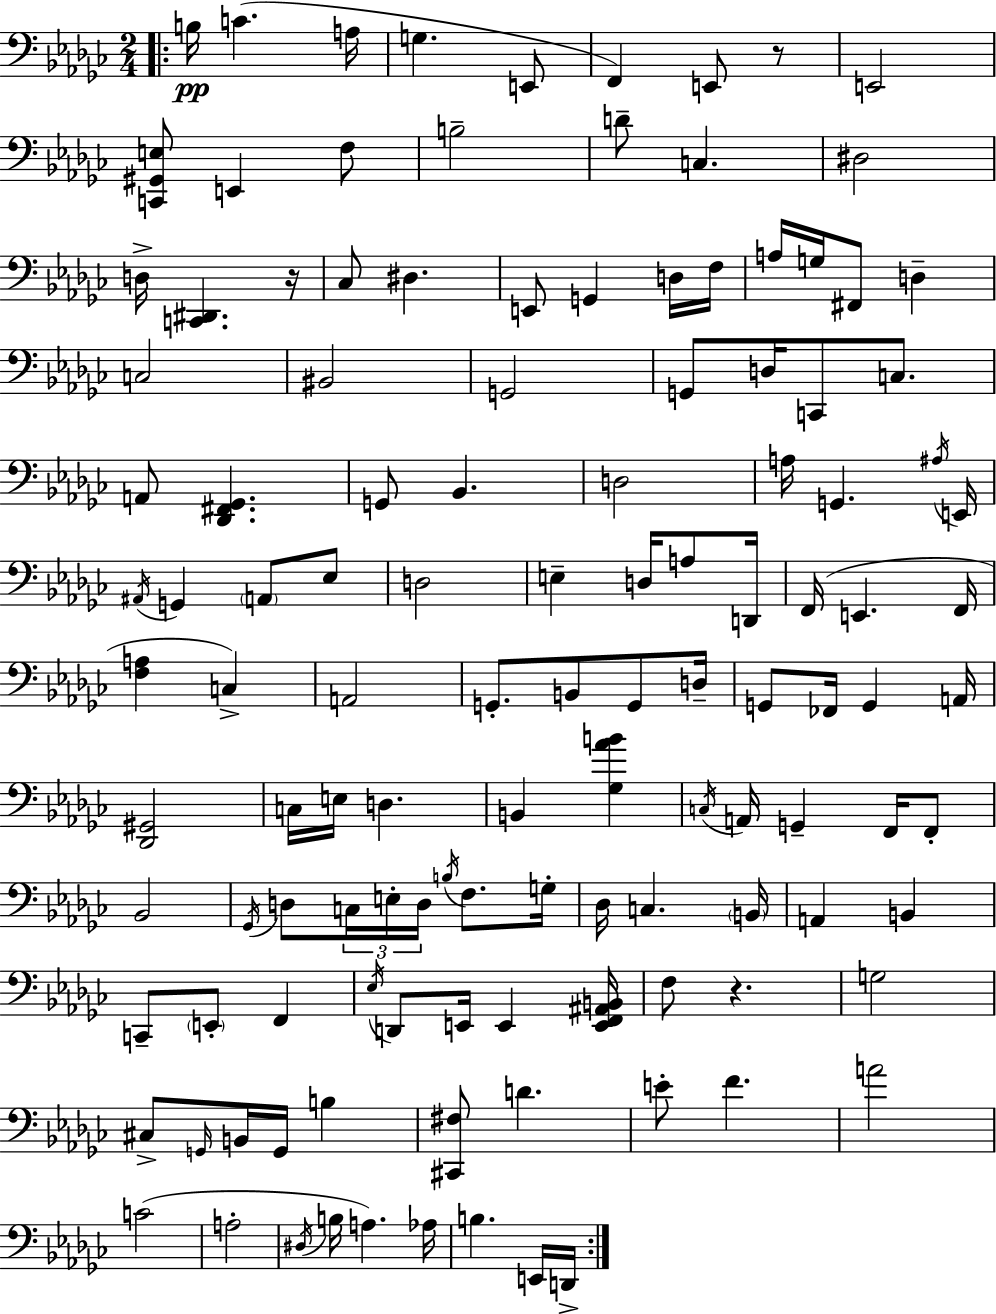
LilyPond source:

{
  \clef bass
  \numericTimeSignature
  \time 2/4
  \key ees \minor
  \repeat volta 2 { \bar ".|:" b16\pp c'4.( a16 | g4. e,8 | f,4) e,8 r8 | e,2 | \break <c, gis, e>8 e,4 f8 | b2-- | d'8-- c4. | dis2 | \break d16-> <c, dis,>4. r16 | ces8 dis4. | e,8 g,4 d16 f16 | a16 g16 fis,8 d4-- | \break c2 | bis,2 | g,2 | g,8 d16 c,8 c8. | \break a,8 <des, fis, ges,>4. | g,8 bes,4. | d2 | a16 g,4. \acciaccatura { ais16 } e,16 | \break \acciaccatura { ais,16 } g,4 \parenthesize a,8 ees8 | d2 | e4-- d16 a8 d,16 | f,16( e,4. f,16 | \break <f a>4 c4->) | a,2 | g,8.-. b,8 g,8 d16-- | g,8 fes,16 g,4 a,16 | \break <des, gis,>2 | c16 e16 d4. | b,4 <ges aes' b'>4 | \acciaccatura { c16 } a,16 g,4-- f,16 f,8-. | \break bes,2 | \acciaccatura { ges,16 } d8 \tuplet 3/2 { c16 e16-. d16 } \acciaccatura { b16 } f8. g16-. | des16 c4. \parenthesize b,16 | a,4 b,4 | \break c,8-- \parenthesize e,8-. f,4 | \acciaccatura { ees16 } d,8 e,16 e,4 <e, f, ais, b,>16 | f8 r4. | g2 | \break cis8-> \grace { g,16 } b,16 g,16 b4 | <cis, fis>8 d'4. | e'8-. f'4. | a'2 | \break c'2( | a2-. | \acciaccatura { dis16 } b16 a4.) aes16 | b4. e,16 d,16-> | \break }
}